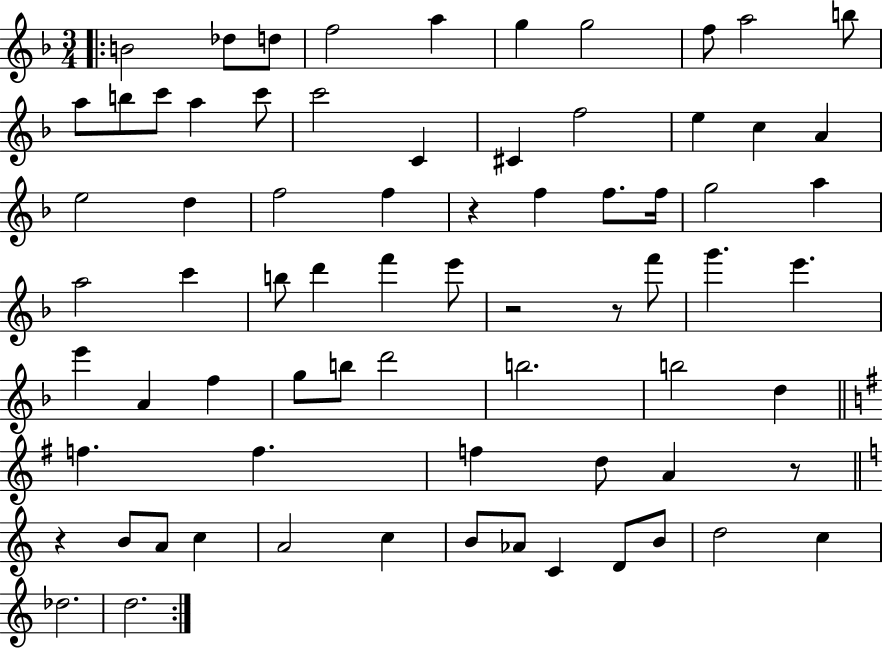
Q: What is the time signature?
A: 3/4